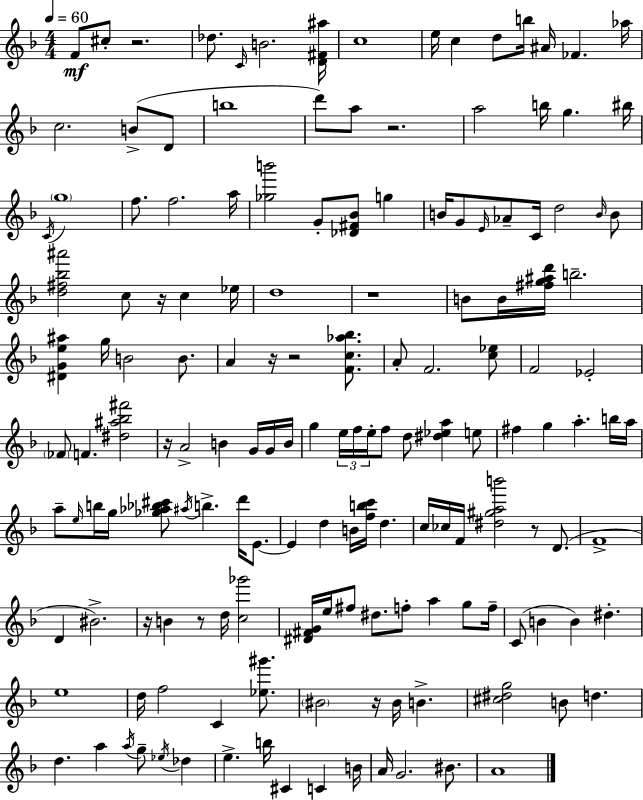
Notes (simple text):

F4/e C#5/e R/h. Db5/e. {C4/s} B4/h. [D4,F#4,A#5]/s C5/w E5/s C5/q D5/e B5/s A#4/s Fb4/q. Ab5/s C5/h. B4/e D4/e B5/w D6/e A5/e R/h. A5/h B5/s G5/q. B#5/s {C4/s} G5/w F5/e. F5/h. A5/s [Gb5,B6]/h G4/e [Db4,F#4,Bb4]/e G5/q B4/s G4/e {E4/s} Ab4/e C4/s D5/h {B4/s} B4/e [D5,F#5,Bb5,A#6]/h C5/e R/s C5/q Eb5/s D5/w R/w B4/e B4/s [F#5,G5,A#5,D6]/s B5/h. [D#4,G4,E5,A#5]/q G5/s B4/h B4/e. A4/q R/s R/h [F4,C5,Ab5,Bb5]/e. A4/e F4/h. [C5,Eb5]/e F4/h Eb4/h Fb4/e F4/q. [D#5,A#5,Bb5,F#6]/h R/s A4/h B4/q G4/s G4/s B4/s G5/q 3(E5/s F5/s E5/s) F5/e D5/e [D#5,Eb5,A5]/q E5/e F#5/q G5/q A5/q. B5/s A5/s A5/e {E5/s} B5/s G5/s [Gb5,Ab5,Bb5,C#6]/e {A#5/s} B5/q. D6/s E4/e. E4/q D5/q B4/s [F5,B5,C6]/s D5/q. C5/s Cb5/s F4/s [D#5,G#5,A5,B6]/h R/e D4/e. F4/w D4/q B#4/h. R/s B4/q R/e D5/s [C5,Gb6]/h [D#4,F#4,G4]/s E5/s F#5/e D#5/e. F5/e A5/q G5/e F5/s C4/e B4/q B4/q D#5/q. E5/w D5/s F5/h C4/q [Eb5,G#6]/e. B#4/h R/s B#4/s B4/q. [C#5,D#5,G5]/h B4/e D5/q. D5/q. A5/q {A5/s} G5/e {Eb5/s} Db5/q E5/q. B5/s C#4/q C4/q B4/s A4/s G4/h. B#4/e. A4/w